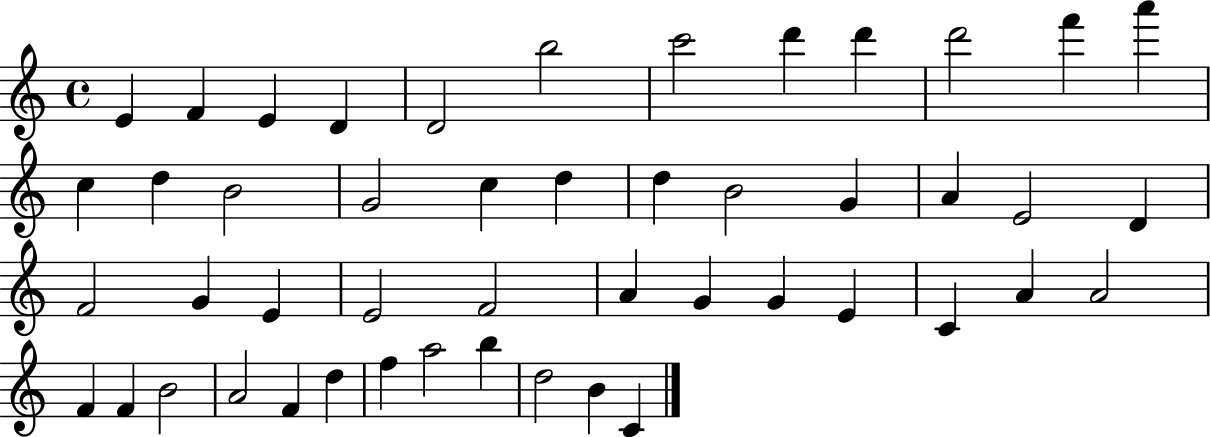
X:1
T:
M:C
L:1/8
K:C
E2 F2 E2 D2 | D4 b4 | c'4 d'2 d'2 | d'4 f'2 a'2 |
c2 d2 B4 | G4 c2 d2 | d2 B4 G2 | A2 E4 D2 |
F4 G2 E2 | E4 F4 | A2 G2 G2 E2 | C2 A2 A4 |
F2 F2 B4 | A4 F2 d2 | f2 a4 b2 | d4 B2 C2 |]